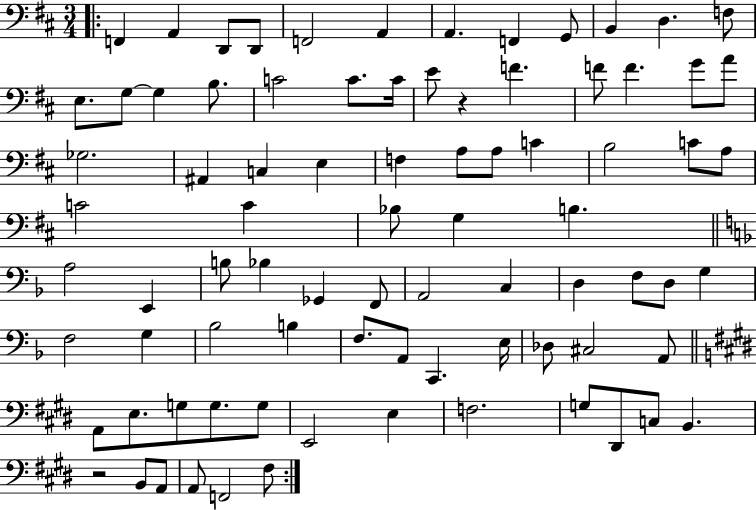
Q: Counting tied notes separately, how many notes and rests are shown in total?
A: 83